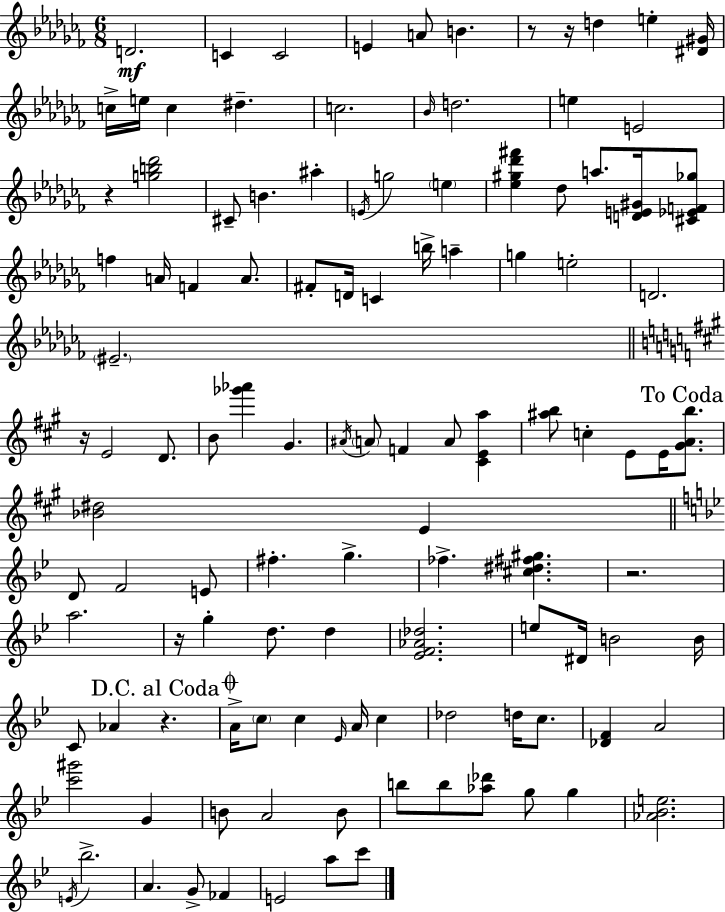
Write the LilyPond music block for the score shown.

{
  \clef treble
  \numericTimeSignature
  \time 6/8
  \key aes \minor
  d'2.\mf | c'4 c'2 | e'4 a'8 b'4. | r8 r16 d''4 e''4-. <dis' gis'>16 | \break c''16-> e''16 c''4 dis''4.-- | c''2. | \grace { bes'16 } d''2. | e''4 e'2 | \break r4 <g'' b'' des'''>2 | cis'8-- b'4. ais''4-. | \acciaccatura { e'16 } g''2 \parenthesize e''4 | <ees'' gis'' des''' fis'''>4 des''8 a''8. <d' e' gis'>16 <cis' ees' f' ges''>8 | \break f''4 a'16 f'4 a'8. | fis'8-. d'16 c'4 b''16-> a''4-- | g''4 e''2-. | d'2. | \break \parenthesize eis'2.-- | \bar "||" \break \key a \major r16 e'2 d'8. | b'8 <ges''' aes'''>4 gis'4. | \acciaccatura { ais'16 } \parenthesize a'8 f'4 a'8 <cis' e' a''>4 | <ais'' b''>8 c''4-. e'8 e'16 <gis' a' b''>8. | \break \once \override Score.RehearsalMark.break-visibility = #begin-of-line-invisible \once \override Score.RehearsalMark.self-alignment-X = #RIGHT \mark "To Coda" <bes' dis''>2 e'4 | \bar "||" \break \key g \minor d'8 f'2 e'8 | fis''4.-. g''4.-> | fes''4.-> <cis'' dis'' fis'' gis''>4. | r2. | \break a''2. | r16 g''4-. d''8. d''4 | <ees' f' aes' des''>2. | e''8 dis'16 b'2 b'16 | \break c'8 aes'4 r4. | \once \override Score.RehearsalMark.break-visibility = #begin-of-line-invisible \once \override Score.RehearsalMark.self-alignment-X = #RIGHT \mark "D.C. al Coda" <>^\markup { \musicglyph "scripts.coda" } a'16-> \parenthesize c''8 c''4 \grace { ees'16 } a'16 c''4 | des''2 d''16 c''8. | <des' f'>4 a'2 | \break <c''' gis'''>2 g'4 | b'8 a'2 b'8 | b''8 b''8 <aes'' des'''>8 g''8 g''4 | <aes' bes' e''>2. | \break \acciaccatura { e'16 } bes''2.-> | a'4. g'8-> fes'4 | e'2 a''8 c'''8 | \bar "|."
}